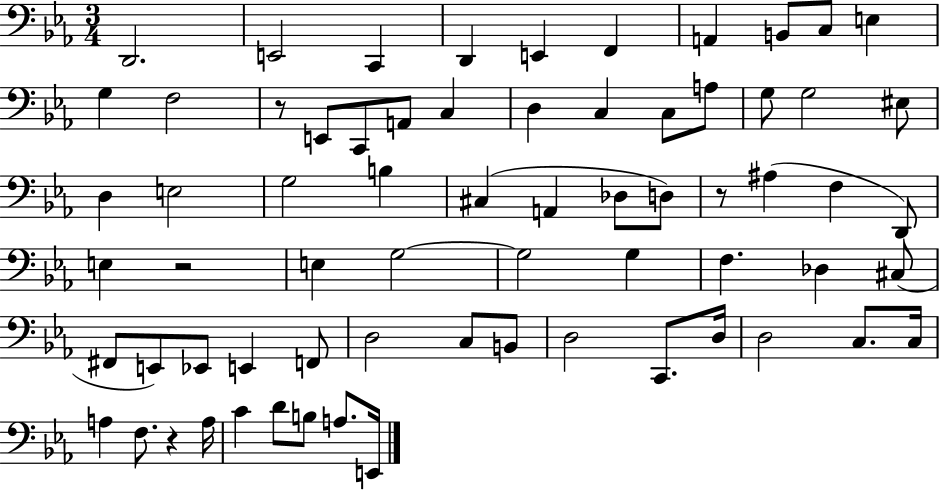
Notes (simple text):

D2/h. E2/h C2/q D2/q E2/q F2/q A2/q B2/e C3/e E3/q G3/q F3/h R/e E2/e C2/e A2/e C3/q D3/q C3/q C3/e A3/e G3/e G3/h E#3/e D3/q E3/h G3/h B3/q C#3/q A2/q Db3/e D3/e R/e A#3/q F3/q D2/e E3/q R/h E3/q G3/h G3/h G3/q F3/q. Db3/q C#3/e F#2/e E2/e Eb2/e E2/q F2/e D3/h C3/e B2/e D3/h C2/e. D3/s D3/h C3/e. C3/s A3/q F3/e. R/q A3/s C4/q D4/e B3/e A3/e. E2/s